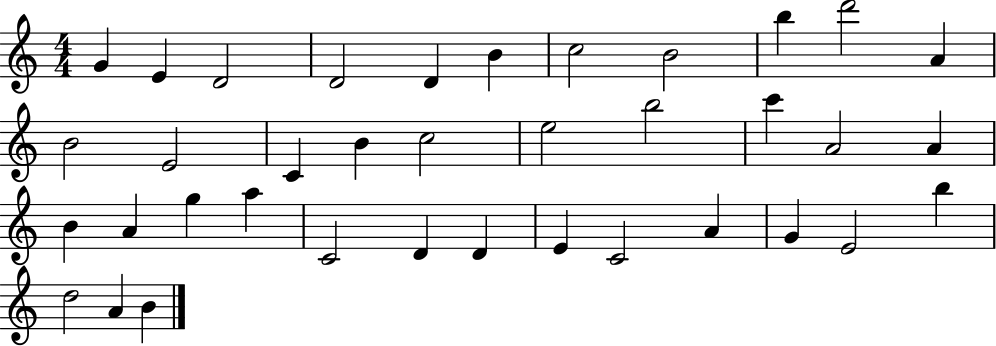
{
  \clef treble
  \numericTimeSignature
  \time 4/4
  \key c \major
  g'4 e'4 d'2 | d'2 d'4 b'4 | c''2 b'2 | b''4 d'''2 a'4 | \break b'2 e'2 | c'4 b'4 c''2 | e''2 b''2 | c'''4 a'2 a'4 | \break b'4 a'4 g''4 a''4 | c'2 d'4 d'4 | e'4 c'2 a'4 | g'4 e'2 b''4 | \break d''2 a'4 b'4 | \bar "|."
}